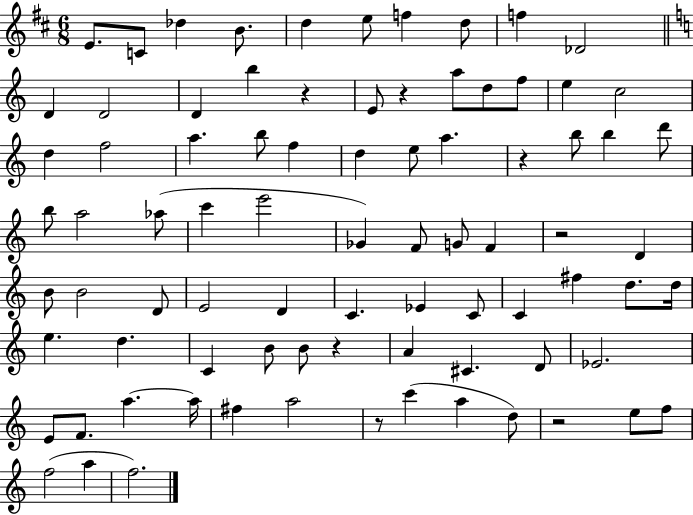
{
  \clef treble
  \numericTimeSignature
  \time 6/8
  \key d \major
  e'8. c'8 des''4 b'8. | d''4 e''8 f''4 d''8 | f''4 des'2 | \bar "||" \break \key c \major d'4 d'2 | d'4 b''4 r4 | e'8 r4 a''8 d''8 f''8 | e''4 c''2 | \break d''4 f''2 | a''4. b''8 f''4 | d''4 e''8 a''4. | r4 b''8 b''4 d'''8 | \break b''8 a''2 aes''8( | c'''4 e'''2 | ges'4) f'8 g'8 f'4 | r2 d'4 | \break b'8 b'2 d'8 | e'2 d'4 | c'4. ees'4 c'8 | c'4 fis''4 d''8. d''16 | \break e''4. d''4. | c'4 b'8 b'8 r4 | a'4 cis'4. d'8 | ees'2. | \break e'8 f'8. a''4.~ a''16 | fis''4 a''2 | r8 c'''4( a''4 d''8) | r2 e''8 f''8 | \break f''2( a''4 | f''2.) | \bar "|."
}